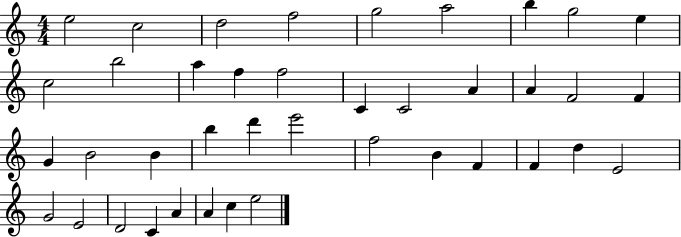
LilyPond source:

{
  \clef treble
  \numericTimeSignature
  \time 4/4
  \key c \major
  e''2 c''2 | d''2 f''2 | g''2 a''2 | b''4 g''2 e''4 | \break c''2 b''2 | a''4 f''4 f''2 | c'4 c'2 a'4 | a'4 f'2 f'4 | \break g'4 b'2 b'4 | b''4 d'''4 e'''2 | f''2 b'4 f'4 | f'4 d''4 e'2 | \break g'2 e'2 | d'2 c'4 a'4 | a'4 c''4 e''2 | \bar "|."
}